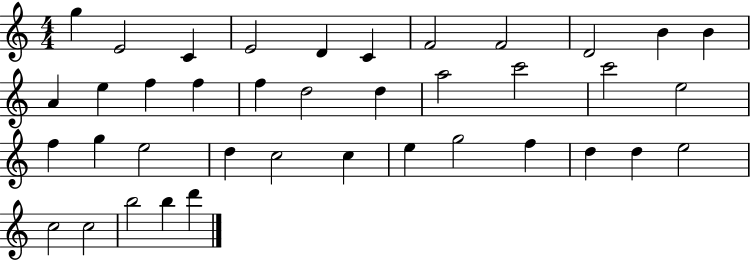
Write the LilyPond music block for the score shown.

{
  \clef treble
  \numericTimeSignature
  \time 4/4
  \key c \major
  g''4 e'2 c'4 | e'2 d'4 c'4 | f'2 f'2 | d'2 b'4 b'4 | \break a'4 e''4 f''4 f''4 | f''4 d''2 d''4 | a''2 c'''2 | c'''2 e''2 | \break f''4 g''4 e''2 | d''4 c''2 c''4 | e''4 g''2 f''4 | d''4 d''4 e''2 | \break c''2 c''2 | b''2 b''4 d'''4 | \bar "|."
}